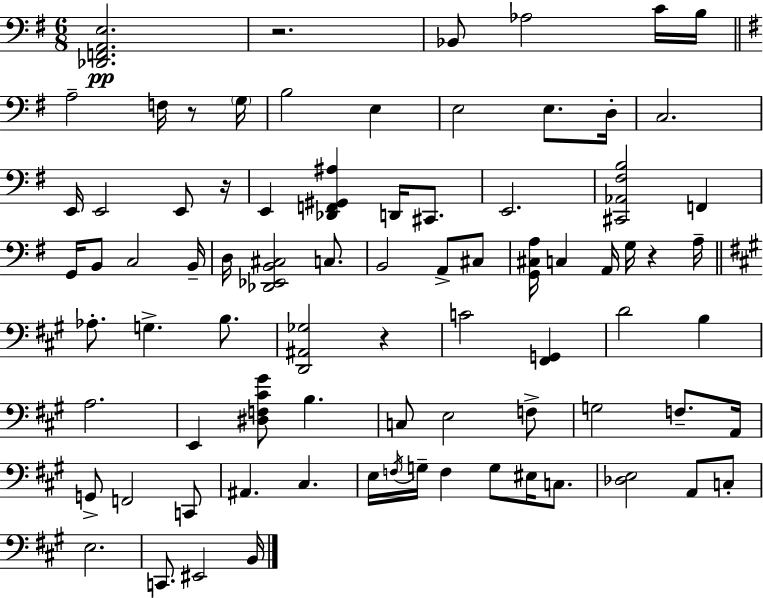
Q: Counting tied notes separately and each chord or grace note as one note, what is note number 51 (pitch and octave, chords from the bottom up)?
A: B3